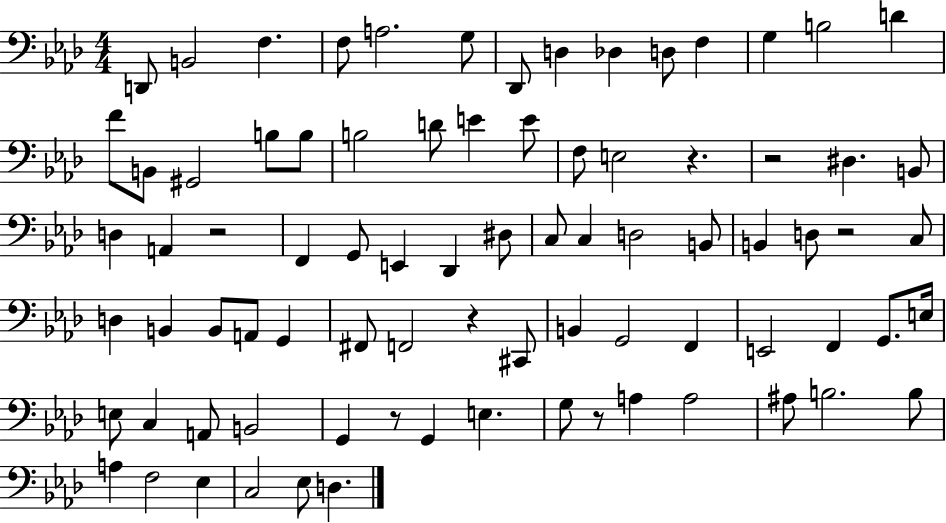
{
  \clef bass
  \numericTimeSignature
  \time 4/4
  \key aes \major
  d,8 b,2 f4. | f8 a2. g8 | des,8 d4 des4 d8 f4 | g4 b2 d'4 | \break f'8 b,8 gis,2 b8 b8 | b2 d'8 e'4 e'8 | f8 e2 r4. | r2 dis4. b,8 | \break d4 a,4 r2 | f,4 g,8 e,4 des,4 dis8 | c8 c4 d2 b,8 | b,4 d8 r2 c8 | \break d4 b,4 b,8 a,8 g,4 | fis,8 f,2 r4 cis,8 | b,4 g,2 f,4 | e,2 f,4 g,8. e16 | \break e8 c4 a,8 b,2 | g,4 r8 g,4 e4. | g8 r8 a4 a2 | ais8 b2. b8 | \break a4 f2 ees4 | c2 ees8 d4. | \bar "|."
}